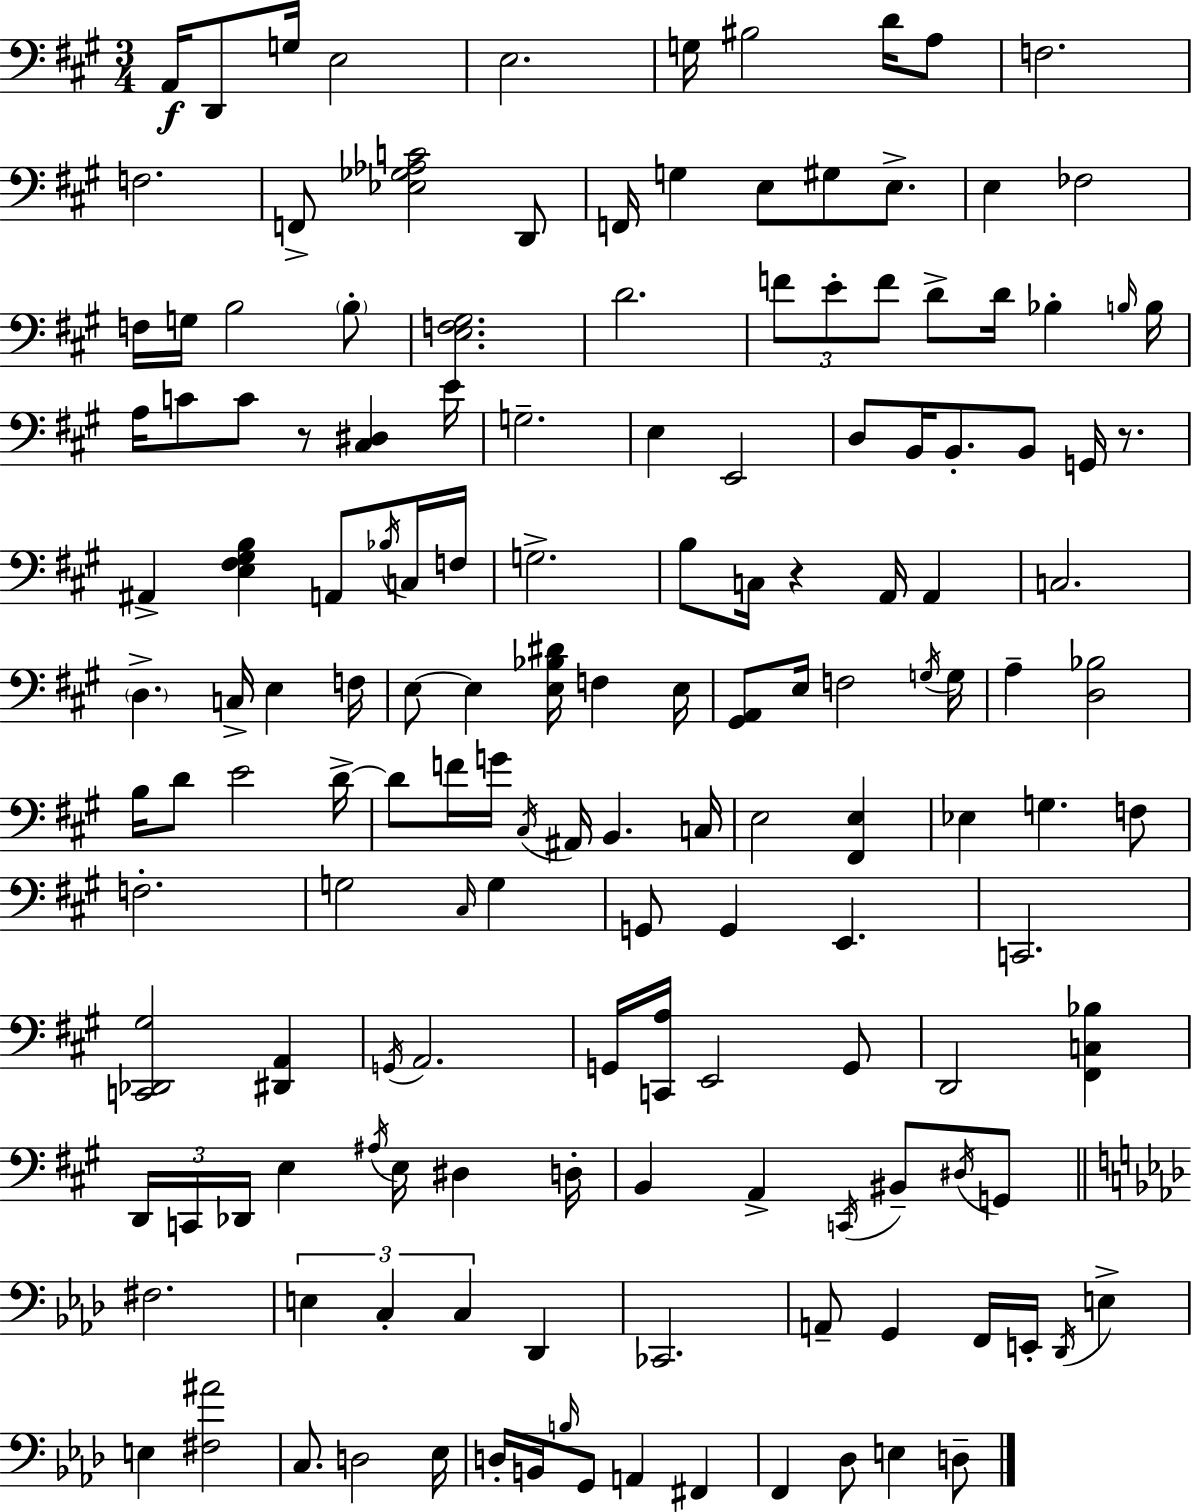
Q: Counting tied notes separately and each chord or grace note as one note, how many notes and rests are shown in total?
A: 154